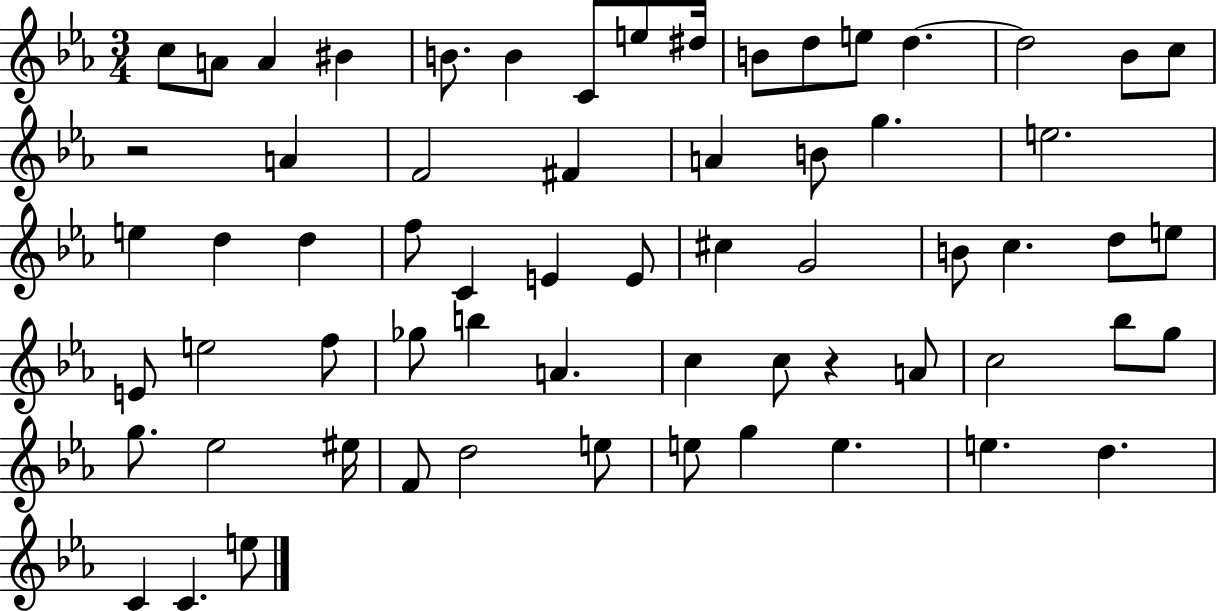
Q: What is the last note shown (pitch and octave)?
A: E5